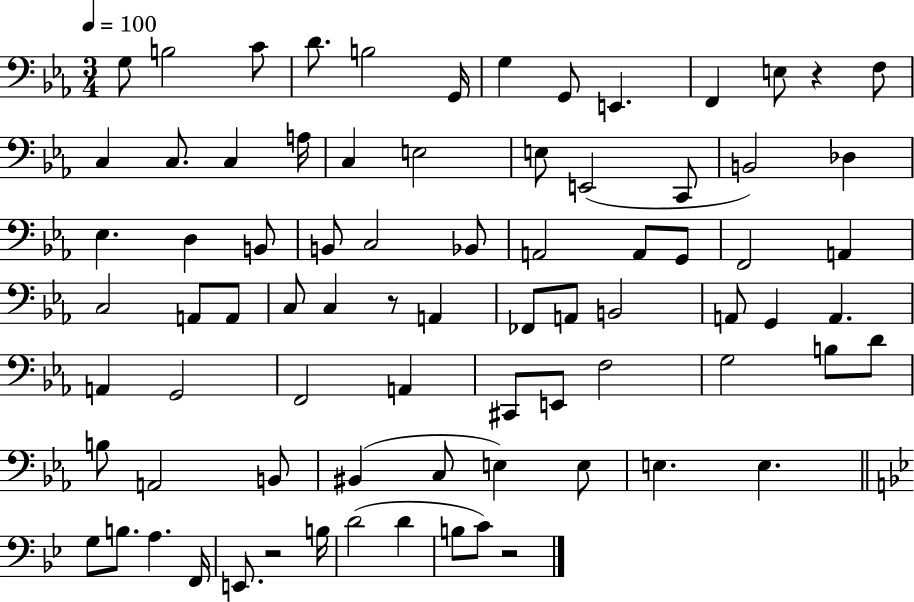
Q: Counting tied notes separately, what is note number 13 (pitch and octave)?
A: C3